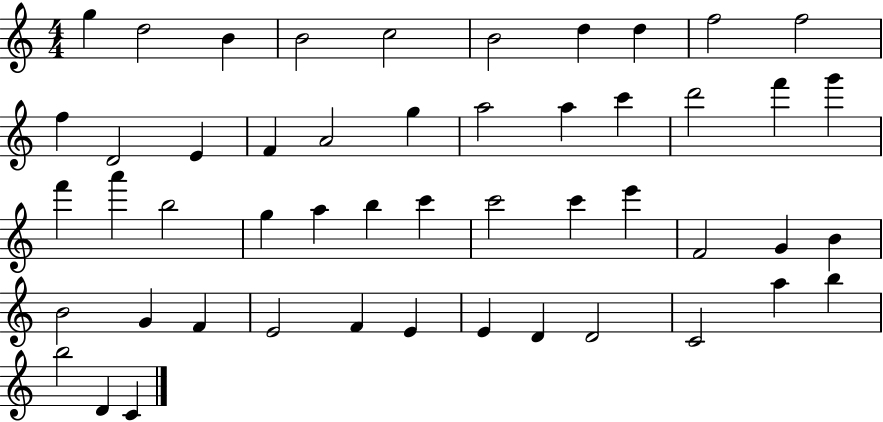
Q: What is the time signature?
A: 4/4